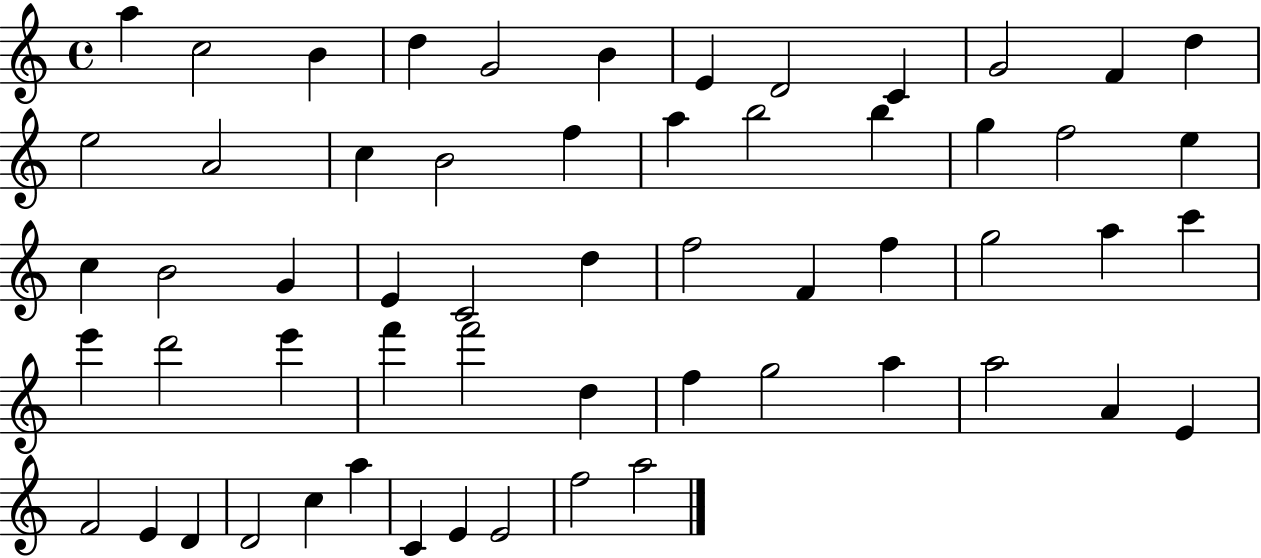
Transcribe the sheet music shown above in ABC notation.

X:1
T:
M:C
L:1/8
K:C
a2 c4 B2 | d2 G4 B2 | E2 D4 C2 | G4 F2 d2 |
e4 A4 | c2 B4 f2 | a2 b4 b2 | g2 f4 e2 |
c2 B4 G2 | E2 C4 d2 | f4 F2 f2 | g4 a2 c'2 |
e'2 d'4 e'2 | f'2 f'4 d2 | f2 g4 a2 | a4 A2 E2 |
F4 E2 D2 | D4 c2 a2 | C2 E2 E4 | f4 a4 |]